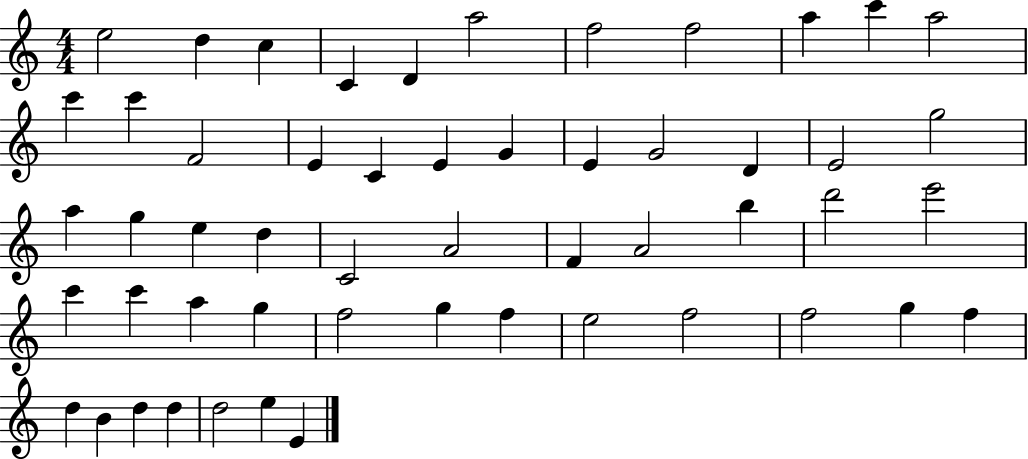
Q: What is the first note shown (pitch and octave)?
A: E5